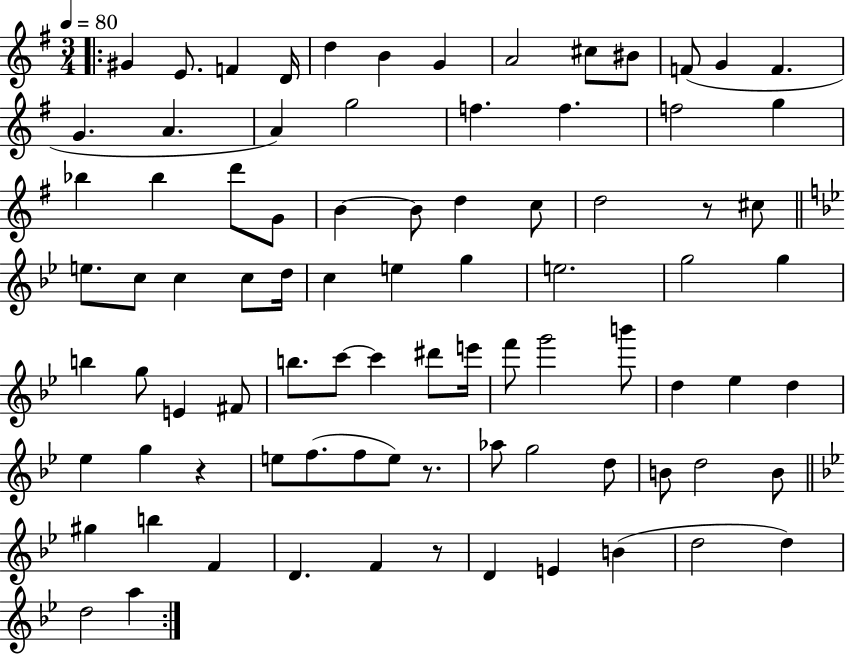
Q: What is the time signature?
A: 3/4